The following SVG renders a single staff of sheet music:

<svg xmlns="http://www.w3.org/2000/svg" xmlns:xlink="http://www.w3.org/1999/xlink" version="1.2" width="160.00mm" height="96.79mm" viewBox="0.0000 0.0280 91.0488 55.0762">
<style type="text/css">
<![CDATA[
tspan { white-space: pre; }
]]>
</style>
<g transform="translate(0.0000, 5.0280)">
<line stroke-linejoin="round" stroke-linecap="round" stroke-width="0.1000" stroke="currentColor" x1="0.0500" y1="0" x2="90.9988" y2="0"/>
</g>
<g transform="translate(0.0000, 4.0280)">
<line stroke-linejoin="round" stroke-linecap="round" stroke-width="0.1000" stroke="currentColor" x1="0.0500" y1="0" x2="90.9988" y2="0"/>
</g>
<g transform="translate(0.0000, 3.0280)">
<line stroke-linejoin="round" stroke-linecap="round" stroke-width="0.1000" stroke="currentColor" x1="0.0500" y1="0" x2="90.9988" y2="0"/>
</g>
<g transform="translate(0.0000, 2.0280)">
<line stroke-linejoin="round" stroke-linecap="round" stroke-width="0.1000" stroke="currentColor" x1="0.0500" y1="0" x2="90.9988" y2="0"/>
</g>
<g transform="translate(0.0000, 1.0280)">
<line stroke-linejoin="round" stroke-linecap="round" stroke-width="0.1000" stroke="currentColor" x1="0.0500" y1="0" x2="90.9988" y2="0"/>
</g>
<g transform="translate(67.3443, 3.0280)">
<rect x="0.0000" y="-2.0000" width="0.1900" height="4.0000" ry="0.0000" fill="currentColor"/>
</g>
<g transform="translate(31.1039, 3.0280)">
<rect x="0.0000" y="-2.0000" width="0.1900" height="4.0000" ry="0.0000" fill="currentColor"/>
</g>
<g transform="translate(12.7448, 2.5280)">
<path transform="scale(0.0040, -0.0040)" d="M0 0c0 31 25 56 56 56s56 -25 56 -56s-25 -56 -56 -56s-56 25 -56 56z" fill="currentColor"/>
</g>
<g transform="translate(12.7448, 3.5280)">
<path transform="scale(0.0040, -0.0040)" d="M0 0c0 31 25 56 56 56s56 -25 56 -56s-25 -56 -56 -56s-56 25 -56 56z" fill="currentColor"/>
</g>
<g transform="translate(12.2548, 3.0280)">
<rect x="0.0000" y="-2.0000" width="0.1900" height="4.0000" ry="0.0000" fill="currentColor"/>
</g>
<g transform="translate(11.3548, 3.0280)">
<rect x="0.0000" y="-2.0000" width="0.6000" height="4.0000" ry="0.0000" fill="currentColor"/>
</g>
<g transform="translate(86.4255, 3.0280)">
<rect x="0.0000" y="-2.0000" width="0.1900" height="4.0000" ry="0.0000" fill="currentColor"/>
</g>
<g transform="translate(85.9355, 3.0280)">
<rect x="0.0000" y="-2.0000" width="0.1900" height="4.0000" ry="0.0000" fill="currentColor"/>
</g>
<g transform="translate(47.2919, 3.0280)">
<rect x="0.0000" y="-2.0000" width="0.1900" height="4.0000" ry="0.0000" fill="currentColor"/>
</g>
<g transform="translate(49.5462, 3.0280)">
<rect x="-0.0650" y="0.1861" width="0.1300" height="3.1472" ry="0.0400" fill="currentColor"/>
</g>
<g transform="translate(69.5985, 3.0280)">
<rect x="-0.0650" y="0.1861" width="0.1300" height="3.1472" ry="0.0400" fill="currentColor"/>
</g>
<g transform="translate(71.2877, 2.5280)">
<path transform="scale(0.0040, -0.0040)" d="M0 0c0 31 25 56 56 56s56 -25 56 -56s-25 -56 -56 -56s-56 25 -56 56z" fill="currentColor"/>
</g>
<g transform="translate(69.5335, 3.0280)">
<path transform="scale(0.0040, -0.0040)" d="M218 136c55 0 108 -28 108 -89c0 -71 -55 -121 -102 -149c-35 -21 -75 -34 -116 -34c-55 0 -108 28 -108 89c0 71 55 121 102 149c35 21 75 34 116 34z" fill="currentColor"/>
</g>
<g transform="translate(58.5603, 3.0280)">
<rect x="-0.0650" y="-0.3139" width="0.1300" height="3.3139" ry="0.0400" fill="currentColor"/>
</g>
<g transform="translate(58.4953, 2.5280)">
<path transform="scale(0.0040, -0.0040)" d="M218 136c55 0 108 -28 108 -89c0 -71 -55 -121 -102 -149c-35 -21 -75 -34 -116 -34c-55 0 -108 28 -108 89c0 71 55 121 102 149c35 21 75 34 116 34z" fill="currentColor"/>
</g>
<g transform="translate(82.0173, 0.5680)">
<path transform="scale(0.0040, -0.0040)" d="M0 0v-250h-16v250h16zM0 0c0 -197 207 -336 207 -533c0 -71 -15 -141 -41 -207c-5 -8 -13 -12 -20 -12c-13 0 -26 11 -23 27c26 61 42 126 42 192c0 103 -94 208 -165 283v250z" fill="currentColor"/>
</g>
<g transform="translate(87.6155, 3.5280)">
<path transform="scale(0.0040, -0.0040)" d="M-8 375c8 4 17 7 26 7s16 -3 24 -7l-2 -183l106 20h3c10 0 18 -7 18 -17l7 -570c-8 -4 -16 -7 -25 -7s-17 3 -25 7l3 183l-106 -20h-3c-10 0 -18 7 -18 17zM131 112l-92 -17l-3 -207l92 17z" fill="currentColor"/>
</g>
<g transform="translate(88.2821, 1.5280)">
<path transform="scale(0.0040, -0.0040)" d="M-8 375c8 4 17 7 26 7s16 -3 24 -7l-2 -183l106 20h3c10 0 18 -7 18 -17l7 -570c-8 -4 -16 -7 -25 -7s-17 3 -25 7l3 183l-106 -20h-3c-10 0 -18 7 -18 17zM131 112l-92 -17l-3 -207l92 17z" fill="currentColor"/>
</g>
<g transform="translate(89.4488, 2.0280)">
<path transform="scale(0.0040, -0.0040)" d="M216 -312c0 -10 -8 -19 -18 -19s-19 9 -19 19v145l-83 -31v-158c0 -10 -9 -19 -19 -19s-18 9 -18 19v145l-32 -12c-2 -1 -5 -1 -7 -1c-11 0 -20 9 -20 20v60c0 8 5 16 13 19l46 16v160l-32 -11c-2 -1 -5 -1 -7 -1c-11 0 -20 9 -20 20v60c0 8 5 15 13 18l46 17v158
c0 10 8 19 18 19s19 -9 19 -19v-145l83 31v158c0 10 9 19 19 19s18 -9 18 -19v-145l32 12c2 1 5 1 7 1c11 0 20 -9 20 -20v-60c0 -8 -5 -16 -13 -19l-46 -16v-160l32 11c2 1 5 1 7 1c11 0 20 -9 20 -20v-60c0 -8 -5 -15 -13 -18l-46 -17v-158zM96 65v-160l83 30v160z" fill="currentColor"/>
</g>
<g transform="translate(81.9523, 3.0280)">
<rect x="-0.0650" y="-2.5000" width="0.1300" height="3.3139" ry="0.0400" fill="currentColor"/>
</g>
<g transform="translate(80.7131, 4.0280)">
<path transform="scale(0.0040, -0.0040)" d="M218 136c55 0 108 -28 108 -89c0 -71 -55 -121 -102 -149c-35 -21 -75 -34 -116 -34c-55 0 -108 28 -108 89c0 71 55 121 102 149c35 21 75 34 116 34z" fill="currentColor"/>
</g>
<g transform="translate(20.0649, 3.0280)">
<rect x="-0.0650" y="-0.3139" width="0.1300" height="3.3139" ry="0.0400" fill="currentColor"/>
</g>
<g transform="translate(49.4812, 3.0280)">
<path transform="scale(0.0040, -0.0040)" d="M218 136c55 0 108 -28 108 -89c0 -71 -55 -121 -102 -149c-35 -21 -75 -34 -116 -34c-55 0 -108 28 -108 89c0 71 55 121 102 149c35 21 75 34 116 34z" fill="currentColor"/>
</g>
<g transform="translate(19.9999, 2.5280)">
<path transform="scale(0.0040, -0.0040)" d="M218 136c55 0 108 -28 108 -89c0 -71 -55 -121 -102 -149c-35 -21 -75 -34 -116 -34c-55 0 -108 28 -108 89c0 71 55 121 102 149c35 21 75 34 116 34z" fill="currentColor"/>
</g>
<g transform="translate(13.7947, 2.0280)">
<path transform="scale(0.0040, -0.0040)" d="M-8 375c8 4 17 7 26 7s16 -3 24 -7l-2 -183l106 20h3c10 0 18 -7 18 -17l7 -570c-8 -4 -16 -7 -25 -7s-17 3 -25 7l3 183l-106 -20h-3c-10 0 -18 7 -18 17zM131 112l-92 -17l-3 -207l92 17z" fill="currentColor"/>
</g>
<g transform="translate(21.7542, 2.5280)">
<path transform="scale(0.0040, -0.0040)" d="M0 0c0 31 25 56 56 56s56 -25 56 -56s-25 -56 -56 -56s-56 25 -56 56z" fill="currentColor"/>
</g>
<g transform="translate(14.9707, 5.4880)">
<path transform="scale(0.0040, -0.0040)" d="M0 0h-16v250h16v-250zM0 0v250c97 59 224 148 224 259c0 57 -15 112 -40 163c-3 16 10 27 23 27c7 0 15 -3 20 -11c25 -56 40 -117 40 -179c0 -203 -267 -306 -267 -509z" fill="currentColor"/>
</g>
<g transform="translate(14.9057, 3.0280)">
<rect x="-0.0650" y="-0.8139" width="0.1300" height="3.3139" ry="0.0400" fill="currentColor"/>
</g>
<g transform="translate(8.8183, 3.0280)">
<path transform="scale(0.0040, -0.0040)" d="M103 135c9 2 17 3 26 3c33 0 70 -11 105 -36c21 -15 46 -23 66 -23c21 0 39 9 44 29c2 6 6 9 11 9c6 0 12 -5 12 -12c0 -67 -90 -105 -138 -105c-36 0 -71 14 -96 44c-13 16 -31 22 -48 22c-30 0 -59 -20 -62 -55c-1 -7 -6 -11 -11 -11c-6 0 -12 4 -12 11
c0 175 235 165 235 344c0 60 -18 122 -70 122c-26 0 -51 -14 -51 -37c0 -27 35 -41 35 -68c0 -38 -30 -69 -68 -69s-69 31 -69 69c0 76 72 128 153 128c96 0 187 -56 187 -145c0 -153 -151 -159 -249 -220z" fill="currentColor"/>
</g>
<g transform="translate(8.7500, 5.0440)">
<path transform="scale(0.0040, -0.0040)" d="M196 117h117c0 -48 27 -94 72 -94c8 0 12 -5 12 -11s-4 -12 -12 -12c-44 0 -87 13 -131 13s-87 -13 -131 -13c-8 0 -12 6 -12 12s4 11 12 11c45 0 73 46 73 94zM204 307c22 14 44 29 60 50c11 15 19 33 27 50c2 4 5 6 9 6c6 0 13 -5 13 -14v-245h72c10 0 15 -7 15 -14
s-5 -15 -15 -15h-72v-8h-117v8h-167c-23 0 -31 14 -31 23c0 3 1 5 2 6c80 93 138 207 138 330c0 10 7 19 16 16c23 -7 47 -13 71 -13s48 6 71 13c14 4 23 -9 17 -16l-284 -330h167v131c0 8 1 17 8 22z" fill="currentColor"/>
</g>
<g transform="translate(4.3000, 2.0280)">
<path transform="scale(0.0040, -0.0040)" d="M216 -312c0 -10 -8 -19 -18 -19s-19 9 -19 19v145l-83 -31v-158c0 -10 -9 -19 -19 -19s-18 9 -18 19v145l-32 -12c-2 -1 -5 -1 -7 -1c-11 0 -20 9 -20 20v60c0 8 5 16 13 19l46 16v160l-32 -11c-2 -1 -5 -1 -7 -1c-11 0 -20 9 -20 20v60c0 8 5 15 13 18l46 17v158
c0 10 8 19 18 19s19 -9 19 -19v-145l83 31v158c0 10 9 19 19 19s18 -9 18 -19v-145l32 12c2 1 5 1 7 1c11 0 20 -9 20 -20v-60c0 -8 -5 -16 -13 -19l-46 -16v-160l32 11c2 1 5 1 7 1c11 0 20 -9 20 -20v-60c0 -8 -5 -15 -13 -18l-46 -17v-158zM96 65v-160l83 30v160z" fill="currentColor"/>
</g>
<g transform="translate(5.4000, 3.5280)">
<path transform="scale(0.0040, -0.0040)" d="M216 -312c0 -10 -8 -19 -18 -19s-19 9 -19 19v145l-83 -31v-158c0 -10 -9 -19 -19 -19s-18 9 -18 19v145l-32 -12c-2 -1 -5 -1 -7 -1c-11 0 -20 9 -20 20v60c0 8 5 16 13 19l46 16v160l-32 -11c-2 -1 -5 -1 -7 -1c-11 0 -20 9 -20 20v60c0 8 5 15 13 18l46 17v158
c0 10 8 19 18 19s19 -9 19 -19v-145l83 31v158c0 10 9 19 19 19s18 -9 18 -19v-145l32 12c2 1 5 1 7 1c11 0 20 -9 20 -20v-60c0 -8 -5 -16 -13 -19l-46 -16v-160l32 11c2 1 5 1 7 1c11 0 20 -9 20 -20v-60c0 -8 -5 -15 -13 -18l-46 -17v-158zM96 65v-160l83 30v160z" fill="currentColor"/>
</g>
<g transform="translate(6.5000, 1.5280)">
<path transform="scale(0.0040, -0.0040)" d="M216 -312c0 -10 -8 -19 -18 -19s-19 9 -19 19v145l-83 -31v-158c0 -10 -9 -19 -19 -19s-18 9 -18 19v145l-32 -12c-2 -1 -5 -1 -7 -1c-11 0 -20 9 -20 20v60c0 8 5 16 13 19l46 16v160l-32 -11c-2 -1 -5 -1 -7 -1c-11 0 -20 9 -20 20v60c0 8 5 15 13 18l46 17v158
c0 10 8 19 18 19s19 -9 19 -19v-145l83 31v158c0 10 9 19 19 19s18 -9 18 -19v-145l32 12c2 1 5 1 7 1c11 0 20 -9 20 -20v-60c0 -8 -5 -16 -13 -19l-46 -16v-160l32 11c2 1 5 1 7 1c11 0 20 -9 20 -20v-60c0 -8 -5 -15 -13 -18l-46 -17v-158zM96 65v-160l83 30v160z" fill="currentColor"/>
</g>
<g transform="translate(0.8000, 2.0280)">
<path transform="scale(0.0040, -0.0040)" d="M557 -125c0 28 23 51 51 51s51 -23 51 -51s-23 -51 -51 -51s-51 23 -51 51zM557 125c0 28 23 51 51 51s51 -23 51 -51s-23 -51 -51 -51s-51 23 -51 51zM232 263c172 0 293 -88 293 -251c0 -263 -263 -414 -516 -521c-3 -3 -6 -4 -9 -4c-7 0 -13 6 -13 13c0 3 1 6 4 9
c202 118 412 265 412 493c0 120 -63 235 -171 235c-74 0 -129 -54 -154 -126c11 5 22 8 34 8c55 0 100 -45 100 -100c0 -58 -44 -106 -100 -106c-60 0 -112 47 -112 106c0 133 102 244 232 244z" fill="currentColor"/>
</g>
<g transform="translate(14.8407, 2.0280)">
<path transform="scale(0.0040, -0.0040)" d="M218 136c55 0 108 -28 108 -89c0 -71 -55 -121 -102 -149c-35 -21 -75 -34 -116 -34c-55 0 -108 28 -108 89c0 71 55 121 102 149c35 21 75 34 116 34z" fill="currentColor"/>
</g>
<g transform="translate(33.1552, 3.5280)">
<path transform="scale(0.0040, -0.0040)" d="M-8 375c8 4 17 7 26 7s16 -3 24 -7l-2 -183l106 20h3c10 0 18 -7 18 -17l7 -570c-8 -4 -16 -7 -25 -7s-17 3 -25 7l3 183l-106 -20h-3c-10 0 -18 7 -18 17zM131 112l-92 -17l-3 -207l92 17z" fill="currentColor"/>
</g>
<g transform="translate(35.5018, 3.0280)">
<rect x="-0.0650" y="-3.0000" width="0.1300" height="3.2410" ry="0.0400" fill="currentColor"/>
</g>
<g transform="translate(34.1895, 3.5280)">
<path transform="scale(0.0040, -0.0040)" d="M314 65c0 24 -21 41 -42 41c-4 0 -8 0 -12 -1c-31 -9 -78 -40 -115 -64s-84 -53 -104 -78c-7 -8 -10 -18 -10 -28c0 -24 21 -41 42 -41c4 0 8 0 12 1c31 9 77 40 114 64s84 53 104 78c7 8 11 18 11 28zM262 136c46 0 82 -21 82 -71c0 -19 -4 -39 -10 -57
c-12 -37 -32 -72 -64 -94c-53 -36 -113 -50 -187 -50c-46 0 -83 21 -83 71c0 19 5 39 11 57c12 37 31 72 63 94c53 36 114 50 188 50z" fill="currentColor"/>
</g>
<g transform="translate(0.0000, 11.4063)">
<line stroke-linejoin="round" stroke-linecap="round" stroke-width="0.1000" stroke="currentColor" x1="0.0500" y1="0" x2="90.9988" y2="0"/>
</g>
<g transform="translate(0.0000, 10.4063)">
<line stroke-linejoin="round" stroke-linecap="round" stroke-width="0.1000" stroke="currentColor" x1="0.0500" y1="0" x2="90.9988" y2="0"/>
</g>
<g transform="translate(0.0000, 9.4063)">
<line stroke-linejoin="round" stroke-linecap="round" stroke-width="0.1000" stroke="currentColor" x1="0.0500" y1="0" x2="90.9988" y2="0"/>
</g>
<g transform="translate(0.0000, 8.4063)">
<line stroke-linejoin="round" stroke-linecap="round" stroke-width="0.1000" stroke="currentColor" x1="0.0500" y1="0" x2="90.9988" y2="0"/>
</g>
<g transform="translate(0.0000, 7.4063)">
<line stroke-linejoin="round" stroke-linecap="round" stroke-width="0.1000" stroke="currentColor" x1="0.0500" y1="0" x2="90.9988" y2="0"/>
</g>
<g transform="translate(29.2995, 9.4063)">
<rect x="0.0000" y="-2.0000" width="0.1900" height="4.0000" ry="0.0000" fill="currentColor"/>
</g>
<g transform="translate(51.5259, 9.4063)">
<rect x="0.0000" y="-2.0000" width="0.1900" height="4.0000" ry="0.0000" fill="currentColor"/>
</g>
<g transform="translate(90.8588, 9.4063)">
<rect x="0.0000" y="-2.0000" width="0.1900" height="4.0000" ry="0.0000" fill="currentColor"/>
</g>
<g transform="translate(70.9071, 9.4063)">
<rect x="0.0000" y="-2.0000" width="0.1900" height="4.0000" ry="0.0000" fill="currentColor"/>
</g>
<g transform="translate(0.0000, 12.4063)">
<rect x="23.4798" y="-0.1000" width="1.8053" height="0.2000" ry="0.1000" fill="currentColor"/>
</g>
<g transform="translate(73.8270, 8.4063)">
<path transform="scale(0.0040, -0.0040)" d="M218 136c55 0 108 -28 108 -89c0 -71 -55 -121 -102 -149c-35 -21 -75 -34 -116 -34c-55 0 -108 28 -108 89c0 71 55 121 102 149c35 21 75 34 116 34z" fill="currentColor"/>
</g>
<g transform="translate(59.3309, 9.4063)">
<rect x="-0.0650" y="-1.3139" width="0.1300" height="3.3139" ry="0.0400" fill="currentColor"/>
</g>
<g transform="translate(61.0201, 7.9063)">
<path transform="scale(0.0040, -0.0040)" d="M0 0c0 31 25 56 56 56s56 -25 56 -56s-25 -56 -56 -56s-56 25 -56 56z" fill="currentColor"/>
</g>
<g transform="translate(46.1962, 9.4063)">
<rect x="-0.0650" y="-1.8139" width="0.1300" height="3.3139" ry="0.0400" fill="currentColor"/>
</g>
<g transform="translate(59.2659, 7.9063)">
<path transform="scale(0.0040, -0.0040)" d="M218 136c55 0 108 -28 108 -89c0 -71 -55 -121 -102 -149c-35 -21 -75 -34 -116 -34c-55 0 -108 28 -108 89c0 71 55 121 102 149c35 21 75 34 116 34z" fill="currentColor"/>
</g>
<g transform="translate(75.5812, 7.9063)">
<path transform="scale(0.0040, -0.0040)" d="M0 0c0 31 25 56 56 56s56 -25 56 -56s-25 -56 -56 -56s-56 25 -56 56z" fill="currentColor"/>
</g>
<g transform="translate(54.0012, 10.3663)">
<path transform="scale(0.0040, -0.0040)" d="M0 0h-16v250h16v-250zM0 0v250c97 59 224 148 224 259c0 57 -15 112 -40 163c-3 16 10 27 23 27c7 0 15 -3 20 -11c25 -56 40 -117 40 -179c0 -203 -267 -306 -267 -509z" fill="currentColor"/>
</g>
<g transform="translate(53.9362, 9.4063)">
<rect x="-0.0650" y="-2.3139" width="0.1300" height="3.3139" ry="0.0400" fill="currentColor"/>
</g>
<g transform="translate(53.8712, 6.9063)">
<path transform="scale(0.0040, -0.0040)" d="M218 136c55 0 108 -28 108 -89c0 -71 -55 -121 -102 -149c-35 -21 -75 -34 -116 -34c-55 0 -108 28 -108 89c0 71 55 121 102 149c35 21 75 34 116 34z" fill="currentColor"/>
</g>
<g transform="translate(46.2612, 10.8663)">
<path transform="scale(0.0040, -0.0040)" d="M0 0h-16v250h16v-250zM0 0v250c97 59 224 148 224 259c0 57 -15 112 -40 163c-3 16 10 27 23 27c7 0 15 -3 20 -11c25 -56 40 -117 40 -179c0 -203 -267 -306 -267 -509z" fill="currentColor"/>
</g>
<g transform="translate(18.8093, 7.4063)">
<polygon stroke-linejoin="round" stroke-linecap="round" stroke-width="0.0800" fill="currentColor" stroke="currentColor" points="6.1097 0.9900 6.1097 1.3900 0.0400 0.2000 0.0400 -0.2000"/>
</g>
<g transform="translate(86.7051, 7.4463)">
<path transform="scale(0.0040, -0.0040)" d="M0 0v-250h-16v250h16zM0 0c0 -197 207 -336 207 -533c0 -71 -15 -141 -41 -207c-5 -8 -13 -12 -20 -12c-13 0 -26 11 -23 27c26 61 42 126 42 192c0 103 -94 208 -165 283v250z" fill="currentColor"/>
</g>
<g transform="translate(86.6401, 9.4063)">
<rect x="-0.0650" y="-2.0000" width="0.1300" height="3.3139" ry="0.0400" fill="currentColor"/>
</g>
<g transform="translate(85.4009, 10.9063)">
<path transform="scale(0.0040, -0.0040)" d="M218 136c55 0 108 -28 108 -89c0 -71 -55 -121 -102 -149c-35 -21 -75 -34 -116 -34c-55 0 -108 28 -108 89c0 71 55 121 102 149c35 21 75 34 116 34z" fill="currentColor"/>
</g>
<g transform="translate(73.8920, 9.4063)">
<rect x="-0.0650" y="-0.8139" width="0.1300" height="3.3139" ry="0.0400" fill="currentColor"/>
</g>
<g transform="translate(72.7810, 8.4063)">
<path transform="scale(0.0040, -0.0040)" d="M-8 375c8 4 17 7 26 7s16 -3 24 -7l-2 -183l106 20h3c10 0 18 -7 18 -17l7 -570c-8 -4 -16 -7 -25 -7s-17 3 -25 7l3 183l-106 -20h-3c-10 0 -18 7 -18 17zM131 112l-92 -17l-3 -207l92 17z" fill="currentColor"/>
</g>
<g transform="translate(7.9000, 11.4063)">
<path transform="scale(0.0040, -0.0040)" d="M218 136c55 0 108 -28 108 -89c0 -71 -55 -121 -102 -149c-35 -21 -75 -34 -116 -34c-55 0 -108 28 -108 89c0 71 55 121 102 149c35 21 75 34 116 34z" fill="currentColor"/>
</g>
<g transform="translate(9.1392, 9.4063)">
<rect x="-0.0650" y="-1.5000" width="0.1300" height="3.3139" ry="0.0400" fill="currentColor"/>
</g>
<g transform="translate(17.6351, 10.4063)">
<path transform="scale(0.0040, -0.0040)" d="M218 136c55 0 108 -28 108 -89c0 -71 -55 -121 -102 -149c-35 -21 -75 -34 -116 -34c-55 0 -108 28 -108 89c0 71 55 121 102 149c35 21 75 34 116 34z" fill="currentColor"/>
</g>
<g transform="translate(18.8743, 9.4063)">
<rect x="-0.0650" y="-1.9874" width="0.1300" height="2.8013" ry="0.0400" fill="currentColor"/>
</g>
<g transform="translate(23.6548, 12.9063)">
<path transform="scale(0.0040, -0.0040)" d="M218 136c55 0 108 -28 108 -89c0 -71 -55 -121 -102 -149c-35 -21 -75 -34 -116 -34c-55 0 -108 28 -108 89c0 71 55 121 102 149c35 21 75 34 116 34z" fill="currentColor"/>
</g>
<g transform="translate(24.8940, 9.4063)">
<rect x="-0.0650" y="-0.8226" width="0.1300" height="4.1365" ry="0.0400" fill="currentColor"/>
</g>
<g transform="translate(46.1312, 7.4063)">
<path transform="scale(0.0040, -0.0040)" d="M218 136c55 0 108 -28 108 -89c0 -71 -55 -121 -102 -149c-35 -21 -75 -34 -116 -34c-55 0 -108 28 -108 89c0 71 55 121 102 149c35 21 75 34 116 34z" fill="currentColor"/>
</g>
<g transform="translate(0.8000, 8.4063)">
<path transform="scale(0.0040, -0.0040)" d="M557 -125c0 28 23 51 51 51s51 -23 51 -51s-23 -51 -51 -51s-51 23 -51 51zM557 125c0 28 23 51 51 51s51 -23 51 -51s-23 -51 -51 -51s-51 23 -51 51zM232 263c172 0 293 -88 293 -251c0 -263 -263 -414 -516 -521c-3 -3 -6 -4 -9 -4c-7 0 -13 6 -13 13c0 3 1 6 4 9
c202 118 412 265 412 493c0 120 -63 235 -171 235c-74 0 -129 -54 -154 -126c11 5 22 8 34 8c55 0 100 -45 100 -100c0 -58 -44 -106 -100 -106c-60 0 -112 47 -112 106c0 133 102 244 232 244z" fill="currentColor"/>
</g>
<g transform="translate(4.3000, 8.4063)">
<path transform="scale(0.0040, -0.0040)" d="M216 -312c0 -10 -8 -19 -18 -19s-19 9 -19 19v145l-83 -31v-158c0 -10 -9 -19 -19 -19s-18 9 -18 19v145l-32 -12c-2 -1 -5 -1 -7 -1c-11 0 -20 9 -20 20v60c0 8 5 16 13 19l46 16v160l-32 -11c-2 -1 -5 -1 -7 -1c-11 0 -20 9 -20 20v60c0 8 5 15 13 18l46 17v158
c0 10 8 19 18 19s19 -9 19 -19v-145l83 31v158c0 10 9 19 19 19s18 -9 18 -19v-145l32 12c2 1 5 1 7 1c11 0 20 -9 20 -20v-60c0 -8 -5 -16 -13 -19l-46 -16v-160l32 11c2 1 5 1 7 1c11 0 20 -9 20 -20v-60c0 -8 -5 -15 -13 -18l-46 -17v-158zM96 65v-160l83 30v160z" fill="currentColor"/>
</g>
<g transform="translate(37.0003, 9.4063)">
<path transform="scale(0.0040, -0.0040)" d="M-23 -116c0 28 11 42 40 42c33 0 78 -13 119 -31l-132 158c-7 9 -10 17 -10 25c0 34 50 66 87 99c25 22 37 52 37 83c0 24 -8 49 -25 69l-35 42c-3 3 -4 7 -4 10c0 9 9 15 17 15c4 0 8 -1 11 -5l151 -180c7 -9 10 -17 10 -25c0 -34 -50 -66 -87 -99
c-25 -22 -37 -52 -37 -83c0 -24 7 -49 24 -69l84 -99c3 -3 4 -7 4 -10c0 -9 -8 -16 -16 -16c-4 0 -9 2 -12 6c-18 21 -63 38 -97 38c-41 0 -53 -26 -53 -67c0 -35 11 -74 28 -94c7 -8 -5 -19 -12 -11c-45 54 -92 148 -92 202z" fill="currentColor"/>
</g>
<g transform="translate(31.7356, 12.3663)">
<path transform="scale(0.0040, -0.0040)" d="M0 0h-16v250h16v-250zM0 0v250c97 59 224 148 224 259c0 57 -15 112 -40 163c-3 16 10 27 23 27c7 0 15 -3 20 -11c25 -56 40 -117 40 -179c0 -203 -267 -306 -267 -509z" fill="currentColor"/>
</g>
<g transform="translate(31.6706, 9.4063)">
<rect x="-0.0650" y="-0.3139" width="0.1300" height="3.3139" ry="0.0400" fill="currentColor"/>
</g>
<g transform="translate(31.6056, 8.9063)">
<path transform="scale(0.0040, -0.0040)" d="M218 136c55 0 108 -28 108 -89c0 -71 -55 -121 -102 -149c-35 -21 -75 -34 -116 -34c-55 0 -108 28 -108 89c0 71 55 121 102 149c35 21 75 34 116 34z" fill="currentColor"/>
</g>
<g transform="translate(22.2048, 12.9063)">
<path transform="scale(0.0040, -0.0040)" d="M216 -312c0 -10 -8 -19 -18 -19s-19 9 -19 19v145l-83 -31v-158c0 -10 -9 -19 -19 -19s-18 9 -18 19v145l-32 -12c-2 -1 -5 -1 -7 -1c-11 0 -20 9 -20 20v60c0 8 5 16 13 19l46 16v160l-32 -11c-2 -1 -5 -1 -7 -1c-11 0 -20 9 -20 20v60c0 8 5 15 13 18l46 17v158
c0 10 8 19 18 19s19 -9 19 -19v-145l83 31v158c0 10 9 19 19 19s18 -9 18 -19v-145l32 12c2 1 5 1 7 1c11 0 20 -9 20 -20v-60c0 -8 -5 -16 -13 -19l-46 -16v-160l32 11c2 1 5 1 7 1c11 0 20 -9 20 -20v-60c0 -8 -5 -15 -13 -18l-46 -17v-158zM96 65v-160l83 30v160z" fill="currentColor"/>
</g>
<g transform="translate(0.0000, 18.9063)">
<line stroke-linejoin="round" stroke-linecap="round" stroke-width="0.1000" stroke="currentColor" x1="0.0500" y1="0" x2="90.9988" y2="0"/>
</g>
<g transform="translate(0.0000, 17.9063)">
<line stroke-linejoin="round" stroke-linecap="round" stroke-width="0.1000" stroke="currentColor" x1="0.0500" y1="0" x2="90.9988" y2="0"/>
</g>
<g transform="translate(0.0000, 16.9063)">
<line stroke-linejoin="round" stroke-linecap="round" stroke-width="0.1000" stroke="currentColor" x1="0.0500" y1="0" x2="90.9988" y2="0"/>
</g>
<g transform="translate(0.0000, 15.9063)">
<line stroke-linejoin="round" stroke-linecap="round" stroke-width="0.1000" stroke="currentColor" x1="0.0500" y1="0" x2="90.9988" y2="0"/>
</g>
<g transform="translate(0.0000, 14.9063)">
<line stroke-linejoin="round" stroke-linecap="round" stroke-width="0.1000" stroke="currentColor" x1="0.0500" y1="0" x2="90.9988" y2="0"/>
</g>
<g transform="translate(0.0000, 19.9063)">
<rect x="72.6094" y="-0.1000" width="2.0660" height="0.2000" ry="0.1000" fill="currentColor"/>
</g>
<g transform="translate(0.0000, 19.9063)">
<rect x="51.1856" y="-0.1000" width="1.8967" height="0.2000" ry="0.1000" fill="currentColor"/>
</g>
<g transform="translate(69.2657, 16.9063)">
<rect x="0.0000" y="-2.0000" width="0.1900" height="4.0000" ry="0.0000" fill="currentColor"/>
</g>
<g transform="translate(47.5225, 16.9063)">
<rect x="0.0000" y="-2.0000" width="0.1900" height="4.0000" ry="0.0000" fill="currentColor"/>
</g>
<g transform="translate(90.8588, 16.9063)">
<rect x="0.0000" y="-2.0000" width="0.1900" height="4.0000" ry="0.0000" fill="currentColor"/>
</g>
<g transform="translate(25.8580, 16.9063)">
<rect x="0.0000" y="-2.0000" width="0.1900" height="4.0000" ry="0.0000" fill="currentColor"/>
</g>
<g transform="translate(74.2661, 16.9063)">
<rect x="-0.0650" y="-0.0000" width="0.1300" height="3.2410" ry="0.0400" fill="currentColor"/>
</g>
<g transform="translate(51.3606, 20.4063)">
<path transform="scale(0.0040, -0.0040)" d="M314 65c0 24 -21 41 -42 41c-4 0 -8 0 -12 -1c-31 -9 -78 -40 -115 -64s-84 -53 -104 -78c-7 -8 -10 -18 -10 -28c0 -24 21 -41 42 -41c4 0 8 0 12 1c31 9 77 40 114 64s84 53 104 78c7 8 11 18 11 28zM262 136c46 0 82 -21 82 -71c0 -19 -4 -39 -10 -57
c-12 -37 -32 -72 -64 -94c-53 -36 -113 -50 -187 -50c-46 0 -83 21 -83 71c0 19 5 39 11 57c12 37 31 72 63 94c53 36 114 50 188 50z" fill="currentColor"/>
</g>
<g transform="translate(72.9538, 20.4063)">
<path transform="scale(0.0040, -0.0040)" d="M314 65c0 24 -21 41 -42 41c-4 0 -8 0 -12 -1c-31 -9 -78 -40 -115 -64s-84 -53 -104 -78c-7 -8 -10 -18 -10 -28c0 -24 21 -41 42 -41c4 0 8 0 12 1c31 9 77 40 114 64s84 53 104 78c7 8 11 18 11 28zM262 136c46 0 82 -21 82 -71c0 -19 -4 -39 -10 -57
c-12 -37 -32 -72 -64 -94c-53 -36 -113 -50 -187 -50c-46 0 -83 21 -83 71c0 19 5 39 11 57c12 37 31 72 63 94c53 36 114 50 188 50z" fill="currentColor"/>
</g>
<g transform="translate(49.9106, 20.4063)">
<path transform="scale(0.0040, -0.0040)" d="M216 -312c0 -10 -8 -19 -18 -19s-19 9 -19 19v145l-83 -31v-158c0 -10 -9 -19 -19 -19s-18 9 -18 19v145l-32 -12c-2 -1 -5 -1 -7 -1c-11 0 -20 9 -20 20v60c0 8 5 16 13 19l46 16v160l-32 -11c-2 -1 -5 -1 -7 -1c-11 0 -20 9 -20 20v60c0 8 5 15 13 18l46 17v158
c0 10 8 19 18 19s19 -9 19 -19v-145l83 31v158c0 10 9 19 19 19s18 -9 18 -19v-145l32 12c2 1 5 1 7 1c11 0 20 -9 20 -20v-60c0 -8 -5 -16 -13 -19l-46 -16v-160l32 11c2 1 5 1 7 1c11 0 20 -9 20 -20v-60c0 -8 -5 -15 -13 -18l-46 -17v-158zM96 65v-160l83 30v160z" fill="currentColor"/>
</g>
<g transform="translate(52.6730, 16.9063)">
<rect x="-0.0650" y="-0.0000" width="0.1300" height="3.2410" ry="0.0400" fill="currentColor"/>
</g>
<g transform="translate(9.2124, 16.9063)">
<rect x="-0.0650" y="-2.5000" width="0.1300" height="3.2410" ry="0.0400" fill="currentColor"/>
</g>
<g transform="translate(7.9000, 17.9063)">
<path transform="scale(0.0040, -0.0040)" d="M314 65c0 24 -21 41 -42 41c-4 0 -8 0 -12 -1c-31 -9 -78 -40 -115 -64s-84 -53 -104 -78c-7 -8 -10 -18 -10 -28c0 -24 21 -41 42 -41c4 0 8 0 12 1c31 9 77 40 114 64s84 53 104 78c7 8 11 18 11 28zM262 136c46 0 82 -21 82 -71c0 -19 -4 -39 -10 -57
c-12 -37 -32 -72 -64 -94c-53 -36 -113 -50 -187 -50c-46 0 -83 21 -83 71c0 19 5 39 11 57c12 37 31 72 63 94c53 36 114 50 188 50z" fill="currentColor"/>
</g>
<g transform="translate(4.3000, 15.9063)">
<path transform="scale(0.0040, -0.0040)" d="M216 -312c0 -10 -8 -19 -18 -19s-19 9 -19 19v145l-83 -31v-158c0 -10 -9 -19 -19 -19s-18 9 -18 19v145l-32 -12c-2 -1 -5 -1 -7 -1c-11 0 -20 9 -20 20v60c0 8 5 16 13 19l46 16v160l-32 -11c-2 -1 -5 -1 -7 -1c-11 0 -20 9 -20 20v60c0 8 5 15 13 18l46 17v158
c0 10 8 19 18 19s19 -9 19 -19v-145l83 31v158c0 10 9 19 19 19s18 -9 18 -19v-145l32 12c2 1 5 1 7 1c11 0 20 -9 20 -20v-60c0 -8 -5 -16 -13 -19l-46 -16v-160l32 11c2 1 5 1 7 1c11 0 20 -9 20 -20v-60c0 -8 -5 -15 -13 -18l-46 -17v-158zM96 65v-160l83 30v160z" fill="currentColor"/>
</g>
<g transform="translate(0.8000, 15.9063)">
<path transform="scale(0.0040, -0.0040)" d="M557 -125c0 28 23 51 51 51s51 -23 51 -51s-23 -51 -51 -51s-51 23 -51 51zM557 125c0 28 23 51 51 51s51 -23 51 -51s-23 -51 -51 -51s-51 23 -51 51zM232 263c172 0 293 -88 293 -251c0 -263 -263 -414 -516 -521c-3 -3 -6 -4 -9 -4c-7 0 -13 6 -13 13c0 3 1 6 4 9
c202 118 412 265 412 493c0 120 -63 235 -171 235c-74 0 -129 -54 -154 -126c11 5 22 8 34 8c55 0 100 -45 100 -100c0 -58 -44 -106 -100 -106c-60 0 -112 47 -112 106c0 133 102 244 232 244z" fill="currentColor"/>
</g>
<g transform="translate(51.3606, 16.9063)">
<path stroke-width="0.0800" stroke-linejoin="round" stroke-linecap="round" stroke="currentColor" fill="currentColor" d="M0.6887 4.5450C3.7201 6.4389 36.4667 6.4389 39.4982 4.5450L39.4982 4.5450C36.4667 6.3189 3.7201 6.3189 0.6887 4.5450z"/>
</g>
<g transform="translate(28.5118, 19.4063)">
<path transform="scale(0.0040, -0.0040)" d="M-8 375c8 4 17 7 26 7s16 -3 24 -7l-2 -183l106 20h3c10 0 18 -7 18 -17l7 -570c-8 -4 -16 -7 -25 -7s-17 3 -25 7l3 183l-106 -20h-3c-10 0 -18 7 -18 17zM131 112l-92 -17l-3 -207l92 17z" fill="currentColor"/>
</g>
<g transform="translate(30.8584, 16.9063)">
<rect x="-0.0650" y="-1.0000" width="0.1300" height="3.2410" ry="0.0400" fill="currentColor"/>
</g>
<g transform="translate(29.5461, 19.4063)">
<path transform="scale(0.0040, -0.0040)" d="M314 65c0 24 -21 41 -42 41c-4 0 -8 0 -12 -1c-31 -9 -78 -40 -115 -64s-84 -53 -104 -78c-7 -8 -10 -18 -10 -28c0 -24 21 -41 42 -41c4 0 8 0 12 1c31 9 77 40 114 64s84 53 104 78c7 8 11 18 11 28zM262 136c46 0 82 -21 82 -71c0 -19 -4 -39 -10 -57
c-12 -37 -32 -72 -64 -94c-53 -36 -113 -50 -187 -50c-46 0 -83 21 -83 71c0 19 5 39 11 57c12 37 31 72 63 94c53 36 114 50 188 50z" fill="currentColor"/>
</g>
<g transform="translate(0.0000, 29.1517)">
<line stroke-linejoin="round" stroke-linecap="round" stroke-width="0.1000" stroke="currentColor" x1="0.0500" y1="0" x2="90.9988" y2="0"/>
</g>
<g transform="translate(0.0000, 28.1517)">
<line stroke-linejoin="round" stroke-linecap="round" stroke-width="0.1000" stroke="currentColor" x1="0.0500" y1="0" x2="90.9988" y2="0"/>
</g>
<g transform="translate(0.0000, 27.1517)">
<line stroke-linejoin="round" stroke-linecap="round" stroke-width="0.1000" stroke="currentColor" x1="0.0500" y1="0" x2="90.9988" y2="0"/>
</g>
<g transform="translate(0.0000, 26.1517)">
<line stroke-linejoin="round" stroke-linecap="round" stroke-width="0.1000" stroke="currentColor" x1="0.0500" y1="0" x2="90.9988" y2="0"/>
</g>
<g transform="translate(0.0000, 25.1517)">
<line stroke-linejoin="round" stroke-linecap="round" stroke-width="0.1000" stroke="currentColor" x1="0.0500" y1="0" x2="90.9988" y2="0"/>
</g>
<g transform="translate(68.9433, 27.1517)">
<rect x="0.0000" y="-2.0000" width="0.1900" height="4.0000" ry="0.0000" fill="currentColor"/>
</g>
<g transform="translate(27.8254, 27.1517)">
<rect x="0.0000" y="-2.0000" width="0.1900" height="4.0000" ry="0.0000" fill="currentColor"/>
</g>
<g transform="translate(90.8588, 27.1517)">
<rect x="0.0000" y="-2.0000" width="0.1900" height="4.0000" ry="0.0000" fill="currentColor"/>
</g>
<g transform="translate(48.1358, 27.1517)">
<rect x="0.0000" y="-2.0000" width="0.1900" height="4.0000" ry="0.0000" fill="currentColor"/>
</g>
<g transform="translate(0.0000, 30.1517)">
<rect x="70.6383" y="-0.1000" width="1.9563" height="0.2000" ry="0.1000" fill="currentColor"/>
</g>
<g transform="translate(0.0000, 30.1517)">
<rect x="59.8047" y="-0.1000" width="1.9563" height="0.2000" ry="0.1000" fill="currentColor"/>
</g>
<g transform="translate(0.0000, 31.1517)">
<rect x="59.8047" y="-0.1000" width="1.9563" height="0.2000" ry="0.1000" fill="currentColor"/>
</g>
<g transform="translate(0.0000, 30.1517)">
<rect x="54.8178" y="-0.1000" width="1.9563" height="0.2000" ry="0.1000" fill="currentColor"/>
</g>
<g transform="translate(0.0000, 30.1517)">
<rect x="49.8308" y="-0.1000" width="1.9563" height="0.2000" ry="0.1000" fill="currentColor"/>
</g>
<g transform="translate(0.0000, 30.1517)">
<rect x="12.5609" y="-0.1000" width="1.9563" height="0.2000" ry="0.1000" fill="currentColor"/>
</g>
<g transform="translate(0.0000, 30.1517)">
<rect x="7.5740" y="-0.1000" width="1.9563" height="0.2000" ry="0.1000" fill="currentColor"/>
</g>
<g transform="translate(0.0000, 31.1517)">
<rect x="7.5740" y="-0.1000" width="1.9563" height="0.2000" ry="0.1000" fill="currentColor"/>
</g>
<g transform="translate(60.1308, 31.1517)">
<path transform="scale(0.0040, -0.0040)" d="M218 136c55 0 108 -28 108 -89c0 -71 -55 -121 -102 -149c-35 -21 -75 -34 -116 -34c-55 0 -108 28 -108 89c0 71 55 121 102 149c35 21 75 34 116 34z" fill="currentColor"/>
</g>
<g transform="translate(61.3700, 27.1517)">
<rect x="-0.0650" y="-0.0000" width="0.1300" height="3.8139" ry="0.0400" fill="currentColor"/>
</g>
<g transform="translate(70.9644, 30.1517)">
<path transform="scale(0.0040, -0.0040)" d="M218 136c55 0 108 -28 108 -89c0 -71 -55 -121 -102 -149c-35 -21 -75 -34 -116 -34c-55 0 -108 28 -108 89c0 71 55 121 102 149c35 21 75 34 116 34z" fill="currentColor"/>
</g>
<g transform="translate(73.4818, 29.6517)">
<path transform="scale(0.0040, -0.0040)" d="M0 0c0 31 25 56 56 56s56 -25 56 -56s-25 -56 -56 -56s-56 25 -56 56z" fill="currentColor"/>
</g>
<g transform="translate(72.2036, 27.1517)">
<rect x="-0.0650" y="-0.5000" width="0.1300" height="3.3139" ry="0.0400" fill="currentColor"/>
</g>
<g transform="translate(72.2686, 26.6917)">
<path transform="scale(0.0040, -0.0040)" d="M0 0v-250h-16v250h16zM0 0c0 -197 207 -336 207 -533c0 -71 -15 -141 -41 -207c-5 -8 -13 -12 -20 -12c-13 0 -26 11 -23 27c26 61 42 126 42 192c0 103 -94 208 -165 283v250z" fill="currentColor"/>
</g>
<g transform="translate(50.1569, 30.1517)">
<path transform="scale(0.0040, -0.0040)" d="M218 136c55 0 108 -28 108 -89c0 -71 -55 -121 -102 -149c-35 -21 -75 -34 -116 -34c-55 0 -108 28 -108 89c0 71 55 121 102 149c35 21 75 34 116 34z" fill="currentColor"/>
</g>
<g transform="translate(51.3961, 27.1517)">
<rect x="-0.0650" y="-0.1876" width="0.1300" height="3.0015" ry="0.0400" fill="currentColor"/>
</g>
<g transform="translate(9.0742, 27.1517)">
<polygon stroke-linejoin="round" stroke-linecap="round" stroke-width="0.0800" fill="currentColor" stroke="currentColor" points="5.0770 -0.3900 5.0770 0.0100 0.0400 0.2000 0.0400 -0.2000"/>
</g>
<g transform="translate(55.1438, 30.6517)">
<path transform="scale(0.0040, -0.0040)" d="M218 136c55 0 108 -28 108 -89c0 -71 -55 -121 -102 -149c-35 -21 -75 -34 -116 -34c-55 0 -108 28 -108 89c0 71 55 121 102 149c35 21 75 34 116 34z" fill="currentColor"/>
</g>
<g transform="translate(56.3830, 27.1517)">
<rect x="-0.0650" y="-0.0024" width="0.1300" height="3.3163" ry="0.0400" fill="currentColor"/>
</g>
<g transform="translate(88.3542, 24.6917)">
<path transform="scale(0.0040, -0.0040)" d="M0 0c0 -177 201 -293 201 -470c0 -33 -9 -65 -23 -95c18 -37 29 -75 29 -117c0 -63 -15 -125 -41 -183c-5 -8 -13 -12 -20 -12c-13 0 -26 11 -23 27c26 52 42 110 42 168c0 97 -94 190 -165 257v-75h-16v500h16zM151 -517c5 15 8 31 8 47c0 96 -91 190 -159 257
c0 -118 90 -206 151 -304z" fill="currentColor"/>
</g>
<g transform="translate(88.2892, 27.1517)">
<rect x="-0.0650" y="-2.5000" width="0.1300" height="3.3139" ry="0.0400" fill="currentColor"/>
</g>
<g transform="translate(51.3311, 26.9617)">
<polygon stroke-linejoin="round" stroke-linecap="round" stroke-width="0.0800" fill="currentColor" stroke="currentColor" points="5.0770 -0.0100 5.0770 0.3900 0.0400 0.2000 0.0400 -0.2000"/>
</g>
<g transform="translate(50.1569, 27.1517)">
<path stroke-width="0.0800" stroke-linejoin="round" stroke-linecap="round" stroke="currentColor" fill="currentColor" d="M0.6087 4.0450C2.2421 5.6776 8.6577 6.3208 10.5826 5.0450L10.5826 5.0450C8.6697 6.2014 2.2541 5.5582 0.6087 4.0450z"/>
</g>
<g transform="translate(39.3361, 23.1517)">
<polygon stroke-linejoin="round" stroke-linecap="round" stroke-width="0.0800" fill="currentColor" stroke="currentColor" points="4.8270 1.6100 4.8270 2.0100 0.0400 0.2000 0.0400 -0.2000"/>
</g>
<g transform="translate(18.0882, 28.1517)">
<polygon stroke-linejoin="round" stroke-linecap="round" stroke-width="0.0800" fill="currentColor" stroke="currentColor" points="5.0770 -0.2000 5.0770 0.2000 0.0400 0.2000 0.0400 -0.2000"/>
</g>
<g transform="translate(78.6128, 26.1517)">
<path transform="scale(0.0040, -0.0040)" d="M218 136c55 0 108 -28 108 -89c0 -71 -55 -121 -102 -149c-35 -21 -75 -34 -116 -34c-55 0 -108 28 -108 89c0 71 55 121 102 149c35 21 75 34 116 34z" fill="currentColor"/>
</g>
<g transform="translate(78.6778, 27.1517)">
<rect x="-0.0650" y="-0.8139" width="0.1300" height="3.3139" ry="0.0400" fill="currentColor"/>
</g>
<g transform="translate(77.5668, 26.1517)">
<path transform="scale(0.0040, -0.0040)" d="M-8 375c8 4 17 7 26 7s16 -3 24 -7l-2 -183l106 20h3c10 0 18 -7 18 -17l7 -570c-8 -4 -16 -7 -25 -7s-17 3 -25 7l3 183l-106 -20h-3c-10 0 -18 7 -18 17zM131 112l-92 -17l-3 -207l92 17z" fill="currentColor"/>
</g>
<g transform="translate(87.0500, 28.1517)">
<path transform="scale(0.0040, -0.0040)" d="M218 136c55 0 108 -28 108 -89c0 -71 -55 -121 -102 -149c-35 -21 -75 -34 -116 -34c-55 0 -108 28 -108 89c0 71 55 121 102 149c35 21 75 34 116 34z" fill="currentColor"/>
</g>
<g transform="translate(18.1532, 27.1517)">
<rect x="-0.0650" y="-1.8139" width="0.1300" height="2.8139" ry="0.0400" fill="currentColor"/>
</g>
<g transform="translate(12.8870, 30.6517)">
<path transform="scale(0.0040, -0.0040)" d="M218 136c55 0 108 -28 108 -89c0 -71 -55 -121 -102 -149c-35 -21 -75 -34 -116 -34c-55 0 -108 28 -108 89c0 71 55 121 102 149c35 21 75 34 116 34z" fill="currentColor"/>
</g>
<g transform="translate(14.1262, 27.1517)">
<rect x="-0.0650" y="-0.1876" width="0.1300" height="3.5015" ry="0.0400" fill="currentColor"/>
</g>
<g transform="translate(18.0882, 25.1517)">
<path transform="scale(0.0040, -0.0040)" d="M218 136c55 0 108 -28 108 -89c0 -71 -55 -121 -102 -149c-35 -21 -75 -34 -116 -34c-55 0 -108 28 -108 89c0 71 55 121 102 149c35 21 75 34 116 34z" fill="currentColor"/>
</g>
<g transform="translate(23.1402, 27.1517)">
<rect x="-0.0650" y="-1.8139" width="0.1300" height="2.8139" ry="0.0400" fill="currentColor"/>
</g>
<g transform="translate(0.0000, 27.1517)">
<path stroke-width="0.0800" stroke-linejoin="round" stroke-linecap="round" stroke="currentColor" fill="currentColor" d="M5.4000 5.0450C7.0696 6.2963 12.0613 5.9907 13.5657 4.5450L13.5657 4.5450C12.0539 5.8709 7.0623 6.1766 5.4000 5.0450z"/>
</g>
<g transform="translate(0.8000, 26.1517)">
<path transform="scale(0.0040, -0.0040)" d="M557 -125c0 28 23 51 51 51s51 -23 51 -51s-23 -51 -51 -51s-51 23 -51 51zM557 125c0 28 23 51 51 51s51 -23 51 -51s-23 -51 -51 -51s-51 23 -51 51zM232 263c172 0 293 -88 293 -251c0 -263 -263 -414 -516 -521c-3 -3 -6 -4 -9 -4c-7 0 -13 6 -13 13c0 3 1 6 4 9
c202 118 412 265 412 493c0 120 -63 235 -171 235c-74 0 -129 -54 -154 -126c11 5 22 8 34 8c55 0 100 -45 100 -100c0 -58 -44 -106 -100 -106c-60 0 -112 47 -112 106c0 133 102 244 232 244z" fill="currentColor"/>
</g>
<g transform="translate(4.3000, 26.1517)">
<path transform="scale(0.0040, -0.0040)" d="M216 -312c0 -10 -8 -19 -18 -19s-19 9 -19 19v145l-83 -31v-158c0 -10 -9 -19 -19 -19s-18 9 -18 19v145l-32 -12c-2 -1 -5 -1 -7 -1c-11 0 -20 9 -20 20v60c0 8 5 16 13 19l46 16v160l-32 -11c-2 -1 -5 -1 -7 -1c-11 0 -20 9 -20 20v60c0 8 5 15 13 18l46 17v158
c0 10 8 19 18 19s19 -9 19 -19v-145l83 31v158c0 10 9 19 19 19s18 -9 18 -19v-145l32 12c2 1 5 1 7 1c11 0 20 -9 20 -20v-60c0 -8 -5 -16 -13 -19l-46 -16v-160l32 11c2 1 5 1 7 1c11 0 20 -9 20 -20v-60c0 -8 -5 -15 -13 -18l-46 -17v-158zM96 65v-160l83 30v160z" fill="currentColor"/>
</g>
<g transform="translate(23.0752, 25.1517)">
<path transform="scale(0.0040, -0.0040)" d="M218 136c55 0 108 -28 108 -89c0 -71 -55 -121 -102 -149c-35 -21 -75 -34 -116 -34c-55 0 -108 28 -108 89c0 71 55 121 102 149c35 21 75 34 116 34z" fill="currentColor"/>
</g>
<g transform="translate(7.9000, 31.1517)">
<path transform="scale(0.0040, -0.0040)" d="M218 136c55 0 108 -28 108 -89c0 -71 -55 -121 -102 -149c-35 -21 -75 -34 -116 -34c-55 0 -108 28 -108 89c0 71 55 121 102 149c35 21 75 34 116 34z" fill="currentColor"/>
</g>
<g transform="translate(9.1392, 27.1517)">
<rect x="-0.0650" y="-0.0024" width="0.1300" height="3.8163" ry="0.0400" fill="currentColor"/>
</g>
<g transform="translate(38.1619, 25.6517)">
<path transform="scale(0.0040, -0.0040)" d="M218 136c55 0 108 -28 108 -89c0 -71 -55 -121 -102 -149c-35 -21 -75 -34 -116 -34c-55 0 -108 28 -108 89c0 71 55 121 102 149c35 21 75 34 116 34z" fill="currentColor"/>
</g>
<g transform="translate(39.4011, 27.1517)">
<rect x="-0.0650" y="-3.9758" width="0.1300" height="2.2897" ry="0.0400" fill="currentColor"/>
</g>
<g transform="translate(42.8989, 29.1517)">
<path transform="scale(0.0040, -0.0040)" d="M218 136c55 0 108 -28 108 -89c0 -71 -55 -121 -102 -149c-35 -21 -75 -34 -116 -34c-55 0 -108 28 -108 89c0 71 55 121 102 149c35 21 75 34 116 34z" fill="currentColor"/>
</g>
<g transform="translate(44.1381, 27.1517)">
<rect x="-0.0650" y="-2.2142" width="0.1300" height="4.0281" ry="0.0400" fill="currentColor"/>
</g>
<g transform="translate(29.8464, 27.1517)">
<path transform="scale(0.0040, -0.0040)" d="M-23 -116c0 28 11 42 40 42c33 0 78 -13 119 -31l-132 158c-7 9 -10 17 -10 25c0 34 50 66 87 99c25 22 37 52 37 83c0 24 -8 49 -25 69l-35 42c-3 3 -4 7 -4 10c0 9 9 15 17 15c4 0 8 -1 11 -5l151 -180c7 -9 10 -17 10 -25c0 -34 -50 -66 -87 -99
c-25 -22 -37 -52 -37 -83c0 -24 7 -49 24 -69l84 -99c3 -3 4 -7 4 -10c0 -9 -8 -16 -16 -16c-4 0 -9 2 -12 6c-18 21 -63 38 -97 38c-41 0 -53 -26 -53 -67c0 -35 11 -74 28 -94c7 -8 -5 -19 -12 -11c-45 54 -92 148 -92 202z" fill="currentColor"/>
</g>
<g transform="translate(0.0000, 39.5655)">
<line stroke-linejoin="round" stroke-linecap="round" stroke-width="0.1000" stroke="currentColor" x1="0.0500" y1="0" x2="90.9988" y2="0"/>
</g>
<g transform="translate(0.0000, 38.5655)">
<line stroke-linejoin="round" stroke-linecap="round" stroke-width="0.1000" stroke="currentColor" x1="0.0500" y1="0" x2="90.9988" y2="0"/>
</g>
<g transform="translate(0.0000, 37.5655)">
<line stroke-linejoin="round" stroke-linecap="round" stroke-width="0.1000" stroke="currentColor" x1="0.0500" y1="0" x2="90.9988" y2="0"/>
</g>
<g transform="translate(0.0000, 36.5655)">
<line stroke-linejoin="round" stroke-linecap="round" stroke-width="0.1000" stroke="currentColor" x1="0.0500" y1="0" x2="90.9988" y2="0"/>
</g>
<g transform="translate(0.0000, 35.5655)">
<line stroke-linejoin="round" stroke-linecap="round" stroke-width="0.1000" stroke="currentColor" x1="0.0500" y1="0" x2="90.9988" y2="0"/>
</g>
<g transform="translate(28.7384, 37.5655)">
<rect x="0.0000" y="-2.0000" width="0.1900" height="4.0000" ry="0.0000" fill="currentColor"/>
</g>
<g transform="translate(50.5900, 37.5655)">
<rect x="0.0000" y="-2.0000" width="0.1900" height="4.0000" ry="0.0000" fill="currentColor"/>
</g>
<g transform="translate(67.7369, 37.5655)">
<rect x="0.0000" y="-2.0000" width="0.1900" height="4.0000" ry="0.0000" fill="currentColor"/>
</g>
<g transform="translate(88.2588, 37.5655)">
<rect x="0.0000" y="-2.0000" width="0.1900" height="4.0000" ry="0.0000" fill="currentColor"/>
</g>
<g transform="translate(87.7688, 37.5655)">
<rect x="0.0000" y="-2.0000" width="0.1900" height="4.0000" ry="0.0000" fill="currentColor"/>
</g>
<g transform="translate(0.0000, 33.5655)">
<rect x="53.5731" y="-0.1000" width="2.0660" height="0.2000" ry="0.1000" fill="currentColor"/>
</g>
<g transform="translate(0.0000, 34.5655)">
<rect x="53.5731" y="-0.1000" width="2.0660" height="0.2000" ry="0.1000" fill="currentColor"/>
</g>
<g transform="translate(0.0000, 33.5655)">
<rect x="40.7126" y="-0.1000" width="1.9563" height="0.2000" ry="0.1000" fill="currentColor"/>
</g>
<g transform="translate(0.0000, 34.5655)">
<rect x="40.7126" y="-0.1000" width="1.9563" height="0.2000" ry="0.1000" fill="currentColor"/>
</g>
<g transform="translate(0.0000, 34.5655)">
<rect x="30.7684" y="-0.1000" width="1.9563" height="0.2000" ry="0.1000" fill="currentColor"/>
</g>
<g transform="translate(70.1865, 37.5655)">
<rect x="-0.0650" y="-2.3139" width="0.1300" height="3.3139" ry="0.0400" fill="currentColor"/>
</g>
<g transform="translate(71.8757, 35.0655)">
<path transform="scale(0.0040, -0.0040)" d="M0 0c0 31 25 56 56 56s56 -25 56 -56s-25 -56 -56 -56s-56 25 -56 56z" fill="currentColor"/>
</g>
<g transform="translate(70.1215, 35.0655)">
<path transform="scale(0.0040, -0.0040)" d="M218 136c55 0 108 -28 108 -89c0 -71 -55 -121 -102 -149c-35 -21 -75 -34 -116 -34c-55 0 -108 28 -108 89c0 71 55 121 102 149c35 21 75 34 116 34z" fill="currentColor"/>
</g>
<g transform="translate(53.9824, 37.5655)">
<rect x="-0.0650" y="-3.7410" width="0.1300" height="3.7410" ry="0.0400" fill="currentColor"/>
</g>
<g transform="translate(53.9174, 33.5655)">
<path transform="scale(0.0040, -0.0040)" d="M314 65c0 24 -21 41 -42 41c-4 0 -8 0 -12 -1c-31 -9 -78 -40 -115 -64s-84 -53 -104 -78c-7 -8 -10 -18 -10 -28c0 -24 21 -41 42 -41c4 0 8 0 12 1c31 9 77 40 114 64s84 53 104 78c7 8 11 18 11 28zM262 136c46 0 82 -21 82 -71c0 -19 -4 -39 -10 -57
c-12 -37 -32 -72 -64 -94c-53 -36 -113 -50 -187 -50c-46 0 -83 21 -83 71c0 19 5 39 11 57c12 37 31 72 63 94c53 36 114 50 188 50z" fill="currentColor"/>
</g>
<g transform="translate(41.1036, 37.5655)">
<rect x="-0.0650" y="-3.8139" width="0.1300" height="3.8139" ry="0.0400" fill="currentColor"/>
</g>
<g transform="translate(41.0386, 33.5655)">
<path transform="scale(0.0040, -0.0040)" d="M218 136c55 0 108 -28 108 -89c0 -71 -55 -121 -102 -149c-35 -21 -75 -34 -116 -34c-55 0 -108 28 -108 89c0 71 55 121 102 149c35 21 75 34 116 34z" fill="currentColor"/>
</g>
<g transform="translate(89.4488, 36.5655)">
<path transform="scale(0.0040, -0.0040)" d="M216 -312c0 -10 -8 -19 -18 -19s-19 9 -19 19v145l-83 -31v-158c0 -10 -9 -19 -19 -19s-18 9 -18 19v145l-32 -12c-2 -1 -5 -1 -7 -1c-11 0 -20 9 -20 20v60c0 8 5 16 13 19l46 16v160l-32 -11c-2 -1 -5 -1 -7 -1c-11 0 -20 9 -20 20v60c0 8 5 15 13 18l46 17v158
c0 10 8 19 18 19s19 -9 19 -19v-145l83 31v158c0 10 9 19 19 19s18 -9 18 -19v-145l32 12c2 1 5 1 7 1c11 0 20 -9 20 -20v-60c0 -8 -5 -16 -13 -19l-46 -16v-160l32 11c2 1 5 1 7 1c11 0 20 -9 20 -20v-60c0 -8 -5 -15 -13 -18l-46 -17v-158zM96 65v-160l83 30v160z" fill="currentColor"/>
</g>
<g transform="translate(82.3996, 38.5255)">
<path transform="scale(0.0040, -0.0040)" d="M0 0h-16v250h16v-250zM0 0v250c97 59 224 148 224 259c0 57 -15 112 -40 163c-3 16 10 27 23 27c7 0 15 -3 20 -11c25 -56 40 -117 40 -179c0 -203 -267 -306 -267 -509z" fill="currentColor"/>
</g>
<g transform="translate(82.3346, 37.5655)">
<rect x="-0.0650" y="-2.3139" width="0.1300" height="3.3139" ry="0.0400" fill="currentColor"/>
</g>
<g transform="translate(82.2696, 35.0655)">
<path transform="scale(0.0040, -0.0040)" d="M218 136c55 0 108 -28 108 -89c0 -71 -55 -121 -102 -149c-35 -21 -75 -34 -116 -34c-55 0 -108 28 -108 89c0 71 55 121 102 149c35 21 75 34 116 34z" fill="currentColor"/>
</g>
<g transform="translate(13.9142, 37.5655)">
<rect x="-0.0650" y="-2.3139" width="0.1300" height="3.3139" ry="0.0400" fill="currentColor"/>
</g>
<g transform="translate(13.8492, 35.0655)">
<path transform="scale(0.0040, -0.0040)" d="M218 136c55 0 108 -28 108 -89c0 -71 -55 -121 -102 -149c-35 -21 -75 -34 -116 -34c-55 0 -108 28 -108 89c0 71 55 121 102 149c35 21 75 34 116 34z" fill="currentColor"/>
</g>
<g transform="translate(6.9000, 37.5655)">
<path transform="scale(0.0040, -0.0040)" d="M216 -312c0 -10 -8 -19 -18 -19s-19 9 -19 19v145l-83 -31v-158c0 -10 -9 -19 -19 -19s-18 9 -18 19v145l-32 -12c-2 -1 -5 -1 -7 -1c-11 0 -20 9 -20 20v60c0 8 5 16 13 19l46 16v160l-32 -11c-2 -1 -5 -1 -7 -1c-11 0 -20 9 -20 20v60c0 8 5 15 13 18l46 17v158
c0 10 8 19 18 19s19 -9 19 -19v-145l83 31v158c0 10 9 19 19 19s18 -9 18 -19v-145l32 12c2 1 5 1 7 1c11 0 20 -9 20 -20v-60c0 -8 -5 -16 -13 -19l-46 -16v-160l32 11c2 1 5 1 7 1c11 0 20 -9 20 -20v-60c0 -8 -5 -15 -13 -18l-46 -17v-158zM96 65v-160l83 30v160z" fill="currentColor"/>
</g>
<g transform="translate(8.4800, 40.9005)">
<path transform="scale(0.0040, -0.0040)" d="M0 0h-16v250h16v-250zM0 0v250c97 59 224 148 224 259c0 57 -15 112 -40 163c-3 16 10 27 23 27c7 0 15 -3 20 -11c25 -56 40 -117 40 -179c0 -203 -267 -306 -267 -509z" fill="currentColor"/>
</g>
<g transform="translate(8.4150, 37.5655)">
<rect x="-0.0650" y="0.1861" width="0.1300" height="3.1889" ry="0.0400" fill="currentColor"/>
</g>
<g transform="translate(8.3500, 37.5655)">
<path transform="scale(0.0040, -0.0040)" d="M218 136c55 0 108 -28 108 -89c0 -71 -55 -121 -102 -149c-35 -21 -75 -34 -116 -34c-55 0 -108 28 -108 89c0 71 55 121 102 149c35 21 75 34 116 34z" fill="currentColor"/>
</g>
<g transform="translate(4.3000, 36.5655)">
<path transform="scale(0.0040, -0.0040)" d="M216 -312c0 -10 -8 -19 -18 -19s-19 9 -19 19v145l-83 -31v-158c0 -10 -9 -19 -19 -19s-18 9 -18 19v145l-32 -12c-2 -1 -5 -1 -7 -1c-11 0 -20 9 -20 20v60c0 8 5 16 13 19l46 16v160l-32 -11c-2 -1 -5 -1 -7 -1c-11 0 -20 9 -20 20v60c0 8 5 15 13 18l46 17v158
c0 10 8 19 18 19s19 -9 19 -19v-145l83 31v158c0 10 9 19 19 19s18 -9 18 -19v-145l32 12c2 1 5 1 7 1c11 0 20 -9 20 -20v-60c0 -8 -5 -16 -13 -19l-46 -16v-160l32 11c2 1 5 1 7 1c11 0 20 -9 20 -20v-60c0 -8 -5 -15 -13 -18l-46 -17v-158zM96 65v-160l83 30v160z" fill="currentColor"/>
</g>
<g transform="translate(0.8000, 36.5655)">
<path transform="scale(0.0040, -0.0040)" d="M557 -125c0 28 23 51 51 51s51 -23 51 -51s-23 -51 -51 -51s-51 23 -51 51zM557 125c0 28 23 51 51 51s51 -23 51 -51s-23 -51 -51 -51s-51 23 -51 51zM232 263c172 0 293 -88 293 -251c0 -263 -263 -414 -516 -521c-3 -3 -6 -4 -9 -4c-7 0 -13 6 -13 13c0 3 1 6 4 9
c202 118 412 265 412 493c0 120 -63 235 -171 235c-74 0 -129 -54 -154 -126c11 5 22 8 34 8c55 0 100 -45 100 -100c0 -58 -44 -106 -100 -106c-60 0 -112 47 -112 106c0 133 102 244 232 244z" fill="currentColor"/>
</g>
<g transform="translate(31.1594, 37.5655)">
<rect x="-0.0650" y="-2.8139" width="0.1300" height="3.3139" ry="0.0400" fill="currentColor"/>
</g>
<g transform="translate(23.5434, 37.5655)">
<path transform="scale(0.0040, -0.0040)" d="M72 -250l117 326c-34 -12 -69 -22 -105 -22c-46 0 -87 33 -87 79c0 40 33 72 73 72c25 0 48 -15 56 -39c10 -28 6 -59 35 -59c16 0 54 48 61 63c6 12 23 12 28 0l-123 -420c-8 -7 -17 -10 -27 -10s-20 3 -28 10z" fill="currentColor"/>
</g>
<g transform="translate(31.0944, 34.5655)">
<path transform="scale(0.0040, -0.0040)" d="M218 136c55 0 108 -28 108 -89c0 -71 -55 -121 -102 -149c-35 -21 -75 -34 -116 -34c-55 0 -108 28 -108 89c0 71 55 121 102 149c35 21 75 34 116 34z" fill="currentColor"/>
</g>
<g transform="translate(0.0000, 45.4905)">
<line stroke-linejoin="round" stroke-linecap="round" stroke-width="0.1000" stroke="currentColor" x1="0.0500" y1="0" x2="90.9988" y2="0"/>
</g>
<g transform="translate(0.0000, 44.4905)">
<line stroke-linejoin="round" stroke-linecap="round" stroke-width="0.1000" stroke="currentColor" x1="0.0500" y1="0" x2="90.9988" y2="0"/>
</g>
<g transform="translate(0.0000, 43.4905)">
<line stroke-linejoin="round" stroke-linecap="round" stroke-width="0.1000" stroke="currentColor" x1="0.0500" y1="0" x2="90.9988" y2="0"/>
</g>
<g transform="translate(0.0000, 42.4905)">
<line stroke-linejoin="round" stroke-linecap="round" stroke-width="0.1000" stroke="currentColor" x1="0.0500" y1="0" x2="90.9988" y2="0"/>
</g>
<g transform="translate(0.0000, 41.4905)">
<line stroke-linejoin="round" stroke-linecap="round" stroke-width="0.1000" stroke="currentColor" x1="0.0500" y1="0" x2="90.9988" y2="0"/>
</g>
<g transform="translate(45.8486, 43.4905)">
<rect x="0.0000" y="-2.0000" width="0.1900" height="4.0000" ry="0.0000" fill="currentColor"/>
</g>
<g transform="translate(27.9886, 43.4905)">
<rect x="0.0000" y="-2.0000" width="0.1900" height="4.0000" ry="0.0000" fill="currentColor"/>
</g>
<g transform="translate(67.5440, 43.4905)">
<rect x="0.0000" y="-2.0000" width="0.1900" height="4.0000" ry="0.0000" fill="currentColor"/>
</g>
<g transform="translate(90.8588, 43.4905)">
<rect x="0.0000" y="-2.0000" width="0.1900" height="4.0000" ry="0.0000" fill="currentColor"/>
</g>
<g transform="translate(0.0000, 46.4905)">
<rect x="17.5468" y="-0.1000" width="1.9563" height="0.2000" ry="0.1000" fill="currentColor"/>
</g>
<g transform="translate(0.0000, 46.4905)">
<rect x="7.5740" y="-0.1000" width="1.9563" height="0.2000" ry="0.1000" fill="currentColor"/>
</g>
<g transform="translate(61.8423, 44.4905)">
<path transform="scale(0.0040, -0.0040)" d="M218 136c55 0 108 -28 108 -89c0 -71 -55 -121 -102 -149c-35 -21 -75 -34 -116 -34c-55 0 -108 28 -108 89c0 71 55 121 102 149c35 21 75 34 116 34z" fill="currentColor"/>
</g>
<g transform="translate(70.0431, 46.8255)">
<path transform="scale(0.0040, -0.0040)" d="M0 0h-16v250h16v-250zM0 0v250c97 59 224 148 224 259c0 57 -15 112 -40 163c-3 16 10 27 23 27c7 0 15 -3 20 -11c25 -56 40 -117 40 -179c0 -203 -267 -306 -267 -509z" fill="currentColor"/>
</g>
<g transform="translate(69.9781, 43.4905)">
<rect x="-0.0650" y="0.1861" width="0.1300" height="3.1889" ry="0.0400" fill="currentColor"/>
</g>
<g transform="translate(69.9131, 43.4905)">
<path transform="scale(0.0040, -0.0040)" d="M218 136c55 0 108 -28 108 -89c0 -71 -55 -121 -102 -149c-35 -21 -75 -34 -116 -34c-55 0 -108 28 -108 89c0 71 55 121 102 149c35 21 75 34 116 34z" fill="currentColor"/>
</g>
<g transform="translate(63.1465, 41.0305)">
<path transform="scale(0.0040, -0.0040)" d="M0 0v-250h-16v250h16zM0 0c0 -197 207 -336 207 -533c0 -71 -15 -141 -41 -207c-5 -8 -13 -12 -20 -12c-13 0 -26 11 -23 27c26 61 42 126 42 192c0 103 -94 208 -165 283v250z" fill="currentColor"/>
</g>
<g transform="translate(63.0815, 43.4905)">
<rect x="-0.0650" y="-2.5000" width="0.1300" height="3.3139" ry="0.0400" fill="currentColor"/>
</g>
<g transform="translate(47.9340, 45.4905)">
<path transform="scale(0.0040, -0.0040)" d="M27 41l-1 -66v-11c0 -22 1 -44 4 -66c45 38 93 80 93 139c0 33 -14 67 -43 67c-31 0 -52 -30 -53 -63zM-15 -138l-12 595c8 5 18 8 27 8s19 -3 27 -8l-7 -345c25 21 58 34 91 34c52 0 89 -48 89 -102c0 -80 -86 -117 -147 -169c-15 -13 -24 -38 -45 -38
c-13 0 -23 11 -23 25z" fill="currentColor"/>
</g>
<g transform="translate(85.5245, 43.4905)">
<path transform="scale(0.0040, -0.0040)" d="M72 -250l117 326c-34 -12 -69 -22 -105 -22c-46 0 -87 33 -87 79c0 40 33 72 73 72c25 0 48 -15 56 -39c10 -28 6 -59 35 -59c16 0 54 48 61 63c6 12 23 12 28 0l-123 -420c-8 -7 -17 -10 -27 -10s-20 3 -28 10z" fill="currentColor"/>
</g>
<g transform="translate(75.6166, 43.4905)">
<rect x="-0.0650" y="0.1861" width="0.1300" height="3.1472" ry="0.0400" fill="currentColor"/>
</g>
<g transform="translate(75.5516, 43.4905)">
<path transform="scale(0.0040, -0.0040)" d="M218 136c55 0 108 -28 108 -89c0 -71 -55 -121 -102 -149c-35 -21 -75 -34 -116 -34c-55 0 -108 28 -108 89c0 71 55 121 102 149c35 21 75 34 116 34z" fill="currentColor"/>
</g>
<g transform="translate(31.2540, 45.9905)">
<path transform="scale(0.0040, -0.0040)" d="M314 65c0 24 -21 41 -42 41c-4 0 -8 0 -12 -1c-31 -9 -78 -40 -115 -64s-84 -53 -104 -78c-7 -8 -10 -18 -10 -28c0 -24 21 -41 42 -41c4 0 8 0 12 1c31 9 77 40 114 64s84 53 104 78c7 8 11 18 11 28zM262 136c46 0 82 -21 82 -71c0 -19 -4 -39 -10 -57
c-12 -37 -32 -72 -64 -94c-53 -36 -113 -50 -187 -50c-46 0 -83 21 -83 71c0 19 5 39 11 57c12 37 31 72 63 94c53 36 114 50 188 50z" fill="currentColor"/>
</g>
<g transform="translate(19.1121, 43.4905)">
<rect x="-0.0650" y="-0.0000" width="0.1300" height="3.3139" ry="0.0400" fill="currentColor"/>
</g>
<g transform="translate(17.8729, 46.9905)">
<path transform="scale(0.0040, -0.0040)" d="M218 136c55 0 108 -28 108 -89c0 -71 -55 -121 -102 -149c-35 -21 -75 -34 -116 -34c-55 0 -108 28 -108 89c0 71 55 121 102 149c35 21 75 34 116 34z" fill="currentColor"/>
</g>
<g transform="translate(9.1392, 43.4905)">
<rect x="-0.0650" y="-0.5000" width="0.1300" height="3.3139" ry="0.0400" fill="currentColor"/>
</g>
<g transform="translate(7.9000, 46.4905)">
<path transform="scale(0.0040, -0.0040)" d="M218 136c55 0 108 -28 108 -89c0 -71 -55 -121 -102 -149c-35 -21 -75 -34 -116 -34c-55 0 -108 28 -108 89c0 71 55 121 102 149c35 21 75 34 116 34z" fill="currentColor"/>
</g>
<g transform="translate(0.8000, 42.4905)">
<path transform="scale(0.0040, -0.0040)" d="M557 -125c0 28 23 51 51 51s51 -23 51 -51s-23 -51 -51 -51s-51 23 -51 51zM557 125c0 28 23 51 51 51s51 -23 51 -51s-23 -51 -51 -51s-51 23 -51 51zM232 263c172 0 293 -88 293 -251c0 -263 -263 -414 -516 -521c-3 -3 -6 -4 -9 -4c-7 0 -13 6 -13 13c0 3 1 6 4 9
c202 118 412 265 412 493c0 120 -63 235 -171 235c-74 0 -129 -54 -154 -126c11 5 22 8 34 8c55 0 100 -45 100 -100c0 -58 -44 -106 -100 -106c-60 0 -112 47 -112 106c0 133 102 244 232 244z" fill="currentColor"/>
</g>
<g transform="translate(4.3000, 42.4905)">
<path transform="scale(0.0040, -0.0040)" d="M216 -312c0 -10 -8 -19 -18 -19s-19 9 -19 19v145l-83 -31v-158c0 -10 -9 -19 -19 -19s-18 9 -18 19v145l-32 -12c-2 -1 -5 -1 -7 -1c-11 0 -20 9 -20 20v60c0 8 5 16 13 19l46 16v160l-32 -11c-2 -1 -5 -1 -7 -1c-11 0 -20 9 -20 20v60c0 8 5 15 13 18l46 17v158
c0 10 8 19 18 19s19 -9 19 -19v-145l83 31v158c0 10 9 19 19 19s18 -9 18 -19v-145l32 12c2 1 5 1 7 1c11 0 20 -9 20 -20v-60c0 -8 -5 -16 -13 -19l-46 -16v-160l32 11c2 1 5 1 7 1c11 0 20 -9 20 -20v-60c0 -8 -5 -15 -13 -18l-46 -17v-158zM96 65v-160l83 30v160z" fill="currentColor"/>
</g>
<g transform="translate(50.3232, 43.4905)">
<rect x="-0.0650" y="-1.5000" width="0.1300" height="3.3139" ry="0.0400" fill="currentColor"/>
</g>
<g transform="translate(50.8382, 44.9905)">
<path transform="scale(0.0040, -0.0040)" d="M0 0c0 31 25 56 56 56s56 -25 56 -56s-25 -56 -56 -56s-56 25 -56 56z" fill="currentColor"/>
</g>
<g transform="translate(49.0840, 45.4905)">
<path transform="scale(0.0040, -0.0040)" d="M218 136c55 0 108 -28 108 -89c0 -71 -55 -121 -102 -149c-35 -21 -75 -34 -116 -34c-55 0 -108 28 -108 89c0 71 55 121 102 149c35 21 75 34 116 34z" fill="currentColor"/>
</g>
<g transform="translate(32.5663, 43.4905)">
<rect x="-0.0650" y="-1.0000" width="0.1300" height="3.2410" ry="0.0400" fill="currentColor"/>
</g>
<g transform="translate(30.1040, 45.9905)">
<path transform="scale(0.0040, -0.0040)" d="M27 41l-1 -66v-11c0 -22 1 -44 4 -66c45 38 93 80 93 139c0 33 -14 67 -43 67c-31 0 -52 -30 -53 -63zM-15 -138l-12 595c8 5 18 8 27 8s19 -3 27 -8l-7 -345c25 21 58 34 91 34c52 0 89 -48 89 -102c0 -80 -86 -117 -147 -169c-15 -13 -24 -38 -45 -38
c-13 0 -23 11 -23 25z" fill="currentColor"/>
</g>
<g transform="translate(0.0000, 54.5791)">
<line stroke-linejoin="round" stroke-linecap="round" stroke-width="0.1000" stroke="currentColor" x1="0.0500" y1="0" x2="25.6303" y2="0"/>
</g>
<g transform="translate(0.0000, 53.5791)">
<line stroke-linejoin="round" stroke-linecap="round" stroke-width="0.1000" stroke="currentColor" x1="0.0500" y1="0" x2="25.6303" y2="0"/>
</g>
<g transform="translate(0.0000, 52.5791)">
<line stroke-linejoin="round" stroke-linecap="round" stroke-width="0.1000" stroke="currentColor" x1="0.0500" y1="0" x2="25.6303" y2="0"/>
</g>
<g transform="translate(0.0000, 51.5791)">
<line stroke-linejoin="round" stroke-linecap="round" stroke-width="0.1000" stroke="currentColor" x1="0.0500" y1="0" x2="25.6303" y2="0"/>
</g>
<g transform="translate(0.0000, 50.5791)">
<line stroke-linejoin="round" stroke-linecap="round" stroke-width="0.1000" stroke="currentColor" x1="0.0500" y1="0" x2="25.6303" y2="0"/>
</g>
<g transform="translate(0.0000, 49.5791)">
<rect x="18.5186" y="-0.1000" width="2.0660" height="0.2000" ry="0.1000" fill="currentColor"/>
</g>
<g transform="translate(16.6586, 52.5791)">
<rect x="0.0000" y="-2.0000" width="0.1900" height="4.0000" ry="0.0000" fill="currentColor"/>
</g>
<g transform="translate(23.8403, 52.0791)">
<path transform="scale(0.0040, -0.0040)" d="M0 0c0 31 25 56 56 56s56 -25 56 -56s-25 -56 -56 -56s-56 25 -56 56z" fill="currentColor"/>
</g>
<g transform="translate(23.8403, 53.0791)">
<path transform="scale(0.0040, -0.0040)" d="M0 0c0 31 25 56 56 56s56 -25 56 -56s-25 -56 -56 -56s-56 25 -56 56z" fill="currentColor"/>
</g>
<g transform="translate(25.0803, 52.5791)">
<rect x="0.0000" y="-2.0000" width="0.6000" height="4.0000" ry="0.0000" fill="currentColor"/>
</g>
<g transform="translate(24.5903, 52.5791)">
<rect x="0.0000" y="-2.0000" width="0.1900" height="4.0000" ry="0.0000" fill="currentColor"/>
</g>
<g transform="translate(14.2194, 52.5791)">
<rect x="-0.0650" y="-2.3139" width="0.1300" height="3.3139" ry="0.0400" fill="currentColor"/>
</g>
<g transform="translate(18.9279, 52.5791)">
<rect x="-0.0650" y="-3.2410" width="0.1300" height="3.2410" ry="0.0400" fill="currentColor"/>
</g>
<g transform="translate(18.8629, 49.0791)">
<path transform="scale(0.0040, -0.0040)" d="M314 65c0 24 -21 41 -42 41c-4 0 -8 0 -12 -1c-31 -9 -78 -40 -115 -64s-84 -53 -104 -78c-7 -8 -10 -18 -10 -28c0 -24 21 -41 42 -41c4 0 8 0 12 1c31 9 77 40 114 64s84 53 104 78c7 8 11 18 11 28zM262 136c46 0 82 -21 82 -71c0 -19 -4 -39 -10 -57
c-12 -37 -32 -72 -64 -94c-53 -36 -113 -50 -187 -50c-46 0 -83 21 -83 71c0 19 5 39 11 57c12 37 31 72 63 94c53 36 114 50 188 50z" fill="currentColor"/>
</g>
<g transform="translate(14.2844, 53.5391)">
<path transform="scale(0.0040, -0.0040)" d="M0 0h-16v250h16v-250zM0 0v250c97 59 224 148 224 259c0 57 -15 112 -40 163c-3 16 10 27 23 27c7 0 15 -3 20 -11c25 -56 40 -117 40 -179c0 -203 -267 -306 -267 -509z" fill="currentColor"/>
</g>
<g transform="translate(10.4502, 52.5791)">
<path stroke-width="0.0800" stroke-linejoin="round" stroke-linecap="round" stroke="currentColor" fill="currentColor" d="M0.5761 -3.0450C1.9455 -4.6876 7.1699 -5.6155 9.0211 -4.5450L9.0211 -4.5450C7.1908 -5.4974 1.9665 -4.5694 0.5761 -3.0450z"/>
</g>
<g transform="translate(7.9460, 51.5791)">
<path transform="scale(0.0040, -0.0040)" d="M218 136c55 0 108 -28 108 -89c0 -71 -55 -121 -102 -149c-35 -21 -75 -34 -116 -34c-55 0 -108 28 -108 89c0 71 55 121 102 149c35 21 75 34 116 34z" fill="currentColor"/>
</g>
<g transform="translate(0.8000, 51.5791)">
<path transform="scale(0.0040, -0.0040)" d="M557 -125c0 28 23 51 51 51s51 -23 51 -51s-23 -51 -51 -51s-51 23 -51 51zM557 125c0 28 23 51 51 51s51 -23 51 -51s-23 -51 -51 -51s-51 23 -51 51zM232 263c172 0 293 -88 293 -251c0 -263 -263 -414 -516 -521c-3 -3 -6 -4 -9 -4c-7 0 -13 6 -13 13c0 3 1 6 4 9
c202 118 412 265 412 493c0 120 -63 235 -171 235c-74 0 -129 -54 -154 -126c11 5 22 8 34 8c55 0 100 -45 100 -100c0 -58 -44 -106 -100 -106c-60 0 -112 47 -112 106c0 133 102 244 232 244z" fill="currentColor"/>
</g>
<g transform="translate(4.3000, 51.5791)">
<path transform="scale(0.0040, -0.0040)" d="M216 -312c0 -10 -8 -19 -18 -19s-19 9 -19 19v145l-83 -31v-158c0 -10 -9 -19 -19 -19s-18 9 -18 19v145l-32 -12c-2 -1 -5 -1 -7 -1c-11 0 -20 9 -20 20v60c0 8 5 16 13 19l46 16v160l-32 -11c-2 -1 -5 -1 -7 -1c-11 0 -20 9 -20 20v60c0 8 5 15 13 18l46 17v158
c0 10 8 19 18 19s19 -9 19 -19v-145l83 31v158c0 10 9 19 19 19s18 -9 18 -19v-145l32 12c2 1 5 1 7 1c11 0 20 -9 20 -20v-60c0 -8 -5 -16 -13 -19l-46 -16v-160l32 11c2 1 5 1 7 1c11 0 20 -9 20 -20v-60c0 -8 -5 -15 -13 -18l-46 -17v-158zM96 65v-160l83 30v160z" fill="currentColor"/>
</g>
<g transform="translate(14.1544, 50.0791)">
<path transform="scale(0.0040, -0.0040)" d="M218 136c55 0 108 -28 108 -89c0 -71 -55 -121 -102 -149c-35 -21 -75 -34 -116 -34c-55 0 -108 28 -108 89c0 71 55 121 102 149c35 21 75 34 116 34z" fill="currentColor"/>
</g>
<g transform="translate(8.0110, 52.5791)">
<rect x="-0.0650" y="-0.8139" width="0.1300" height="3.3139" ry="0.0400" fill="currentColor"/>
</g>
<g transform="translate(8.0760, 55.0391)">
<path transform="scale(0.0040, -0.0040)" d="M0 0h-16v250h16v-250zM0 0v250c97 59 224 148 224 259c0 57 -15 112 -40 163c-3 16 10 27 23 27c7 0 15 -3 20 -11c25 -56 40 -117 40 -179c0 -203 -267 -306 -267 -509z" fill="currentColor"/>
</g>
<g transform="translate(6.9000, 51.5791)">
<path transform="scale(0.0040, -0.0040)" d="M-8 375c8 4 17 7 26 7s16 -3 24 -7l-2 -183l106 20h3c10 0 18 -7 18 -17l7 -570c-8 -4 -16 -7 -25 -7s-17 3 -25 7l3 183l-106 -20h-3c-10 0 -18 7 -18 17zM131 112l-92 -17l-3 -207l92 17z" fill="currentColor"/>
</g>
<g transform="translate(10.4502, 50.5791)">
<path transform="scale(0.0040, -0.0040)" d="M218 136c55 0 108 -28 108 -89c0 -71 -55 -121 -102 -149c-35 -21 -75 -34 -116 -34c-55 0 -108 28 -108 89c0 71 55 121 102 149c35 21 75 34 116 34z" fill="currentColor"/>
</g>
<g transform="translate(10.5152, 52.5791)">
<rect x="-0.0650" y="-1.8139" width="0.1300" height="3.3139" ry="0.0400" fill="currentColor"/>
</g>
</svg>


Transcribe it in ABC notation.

X:1
T:
M:2/4
L:1/8
K:A clef=bass
|: =F, E,3 | =C,4 | D,2 E,2 | D,3 B,, ||
K:Em clef=bass
G,,2 B,, ^D,, | E, z2 A, | B, G,3 | =F,3 A,, |
B,,4 | =F,,4 | (^D,,4 | D,,4 |
C,, D,,) A, A, | z2 G, G,, | (E,, D,, C,,2) | E,,3/2 =F,2 B,,/2 |
^D, B,2 z | C2 E2 | E4 | B,3 B, ||
K:G clef=bass
E,,2 D,,2 | _F,,4 | _G,,3 B,, | D, D,2 z |
=F, (A,2 B, | D4) :|